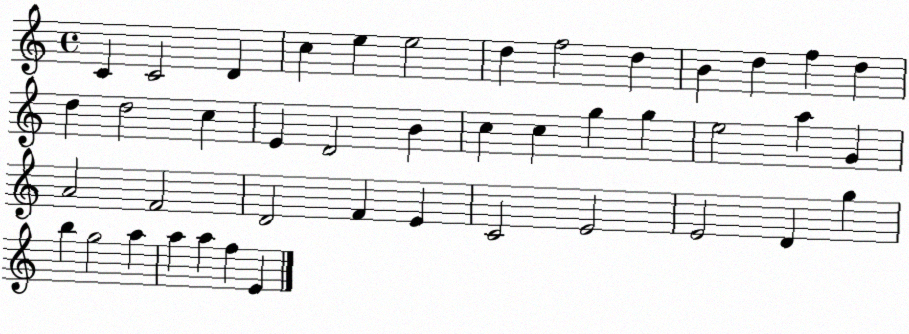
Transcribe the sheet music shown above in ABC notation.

X:1
T:
M:C
L:1/8
K:C
C2 C4 D2 | c2 e2 e4 | d2 f4 d2 | B2 d2 f2 d2 |
d2 d4 c2 | E2 D4 B2 | c2 c2 g2 g2 | e4 a2 G2 |
A4 F4 | D4 F2 E2 | C4 E4 | E4 D2 g2 |
b2 g4 a2 | a2 a2 f2 E2 |]